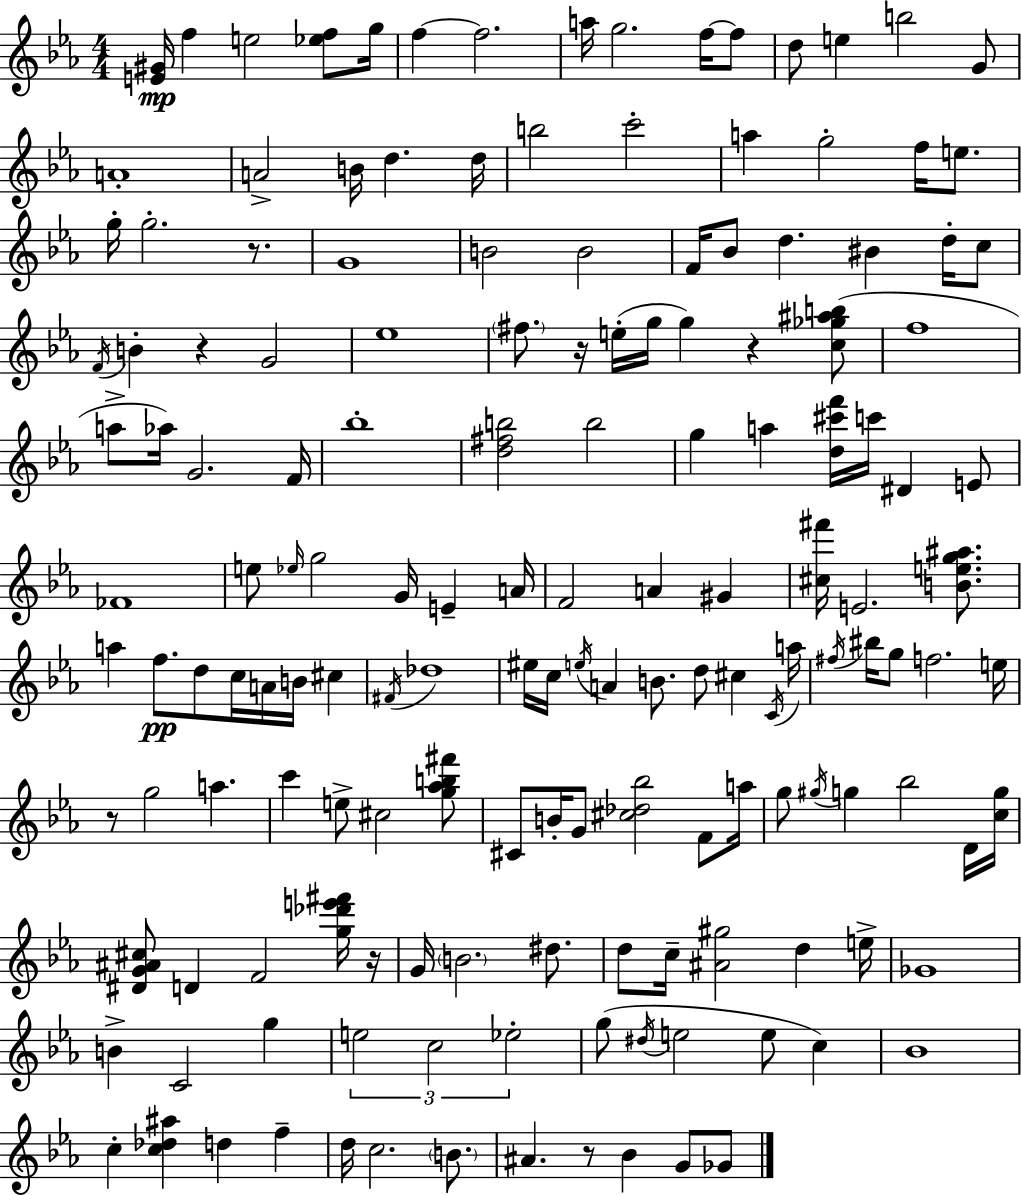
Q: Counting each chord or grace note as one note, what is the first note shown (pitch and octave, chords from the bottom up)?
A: [E4,G#4]